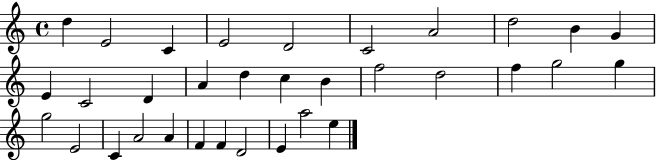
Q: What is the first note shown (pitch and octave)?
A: D5